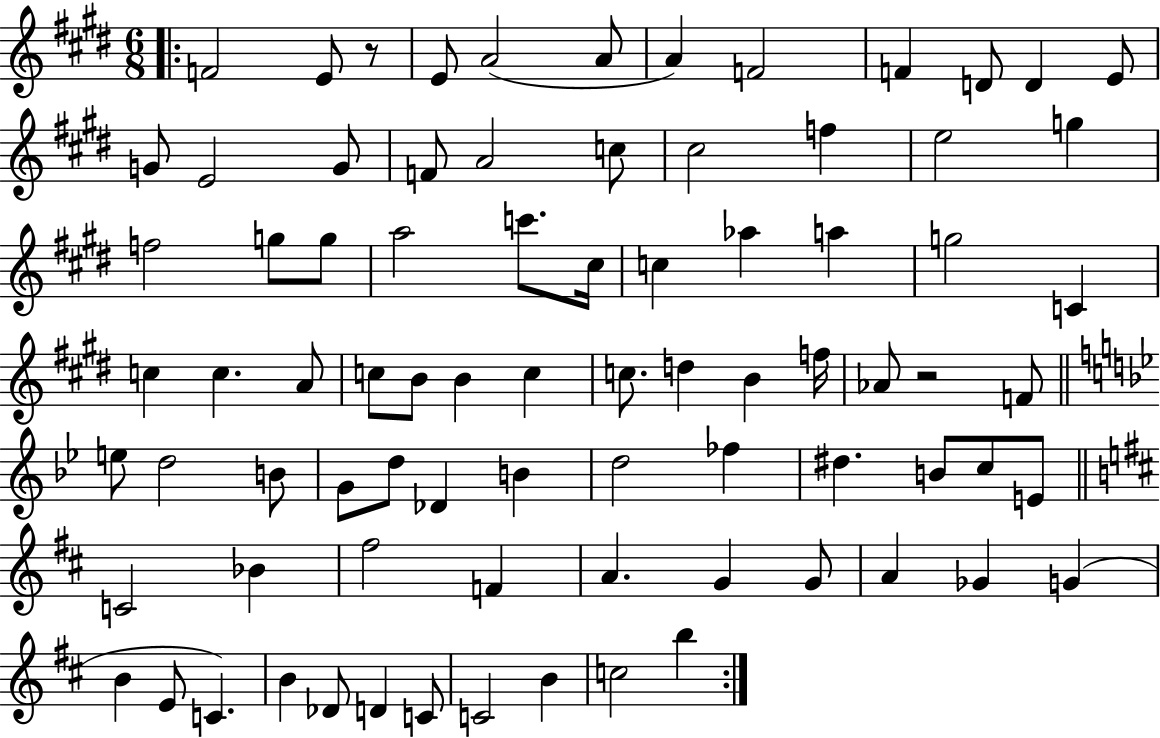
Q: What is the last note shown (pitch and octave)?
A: B5